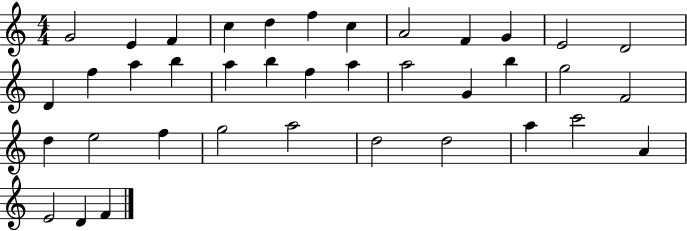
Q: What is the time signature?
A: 4/4